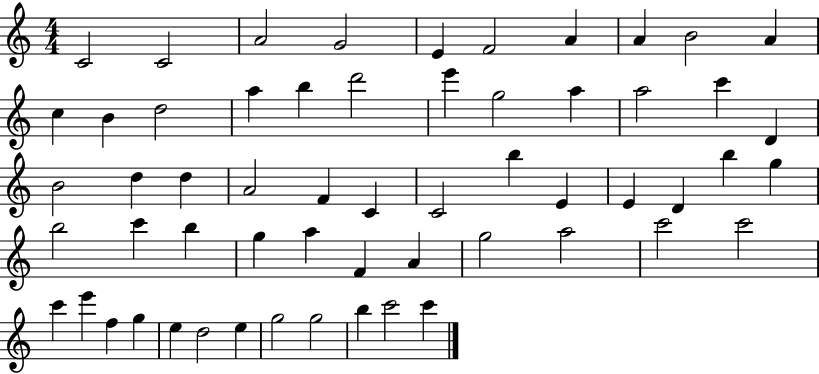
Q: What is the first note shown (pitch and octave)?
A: C4